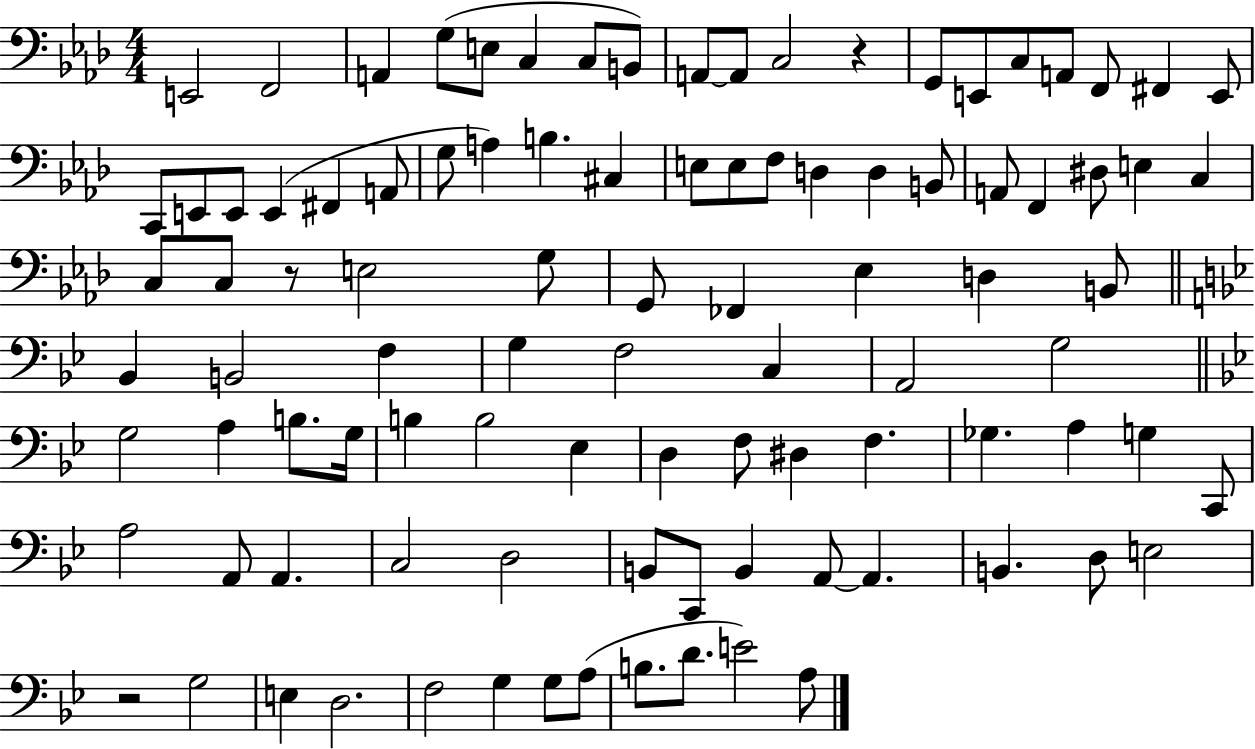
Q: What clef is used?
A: bass